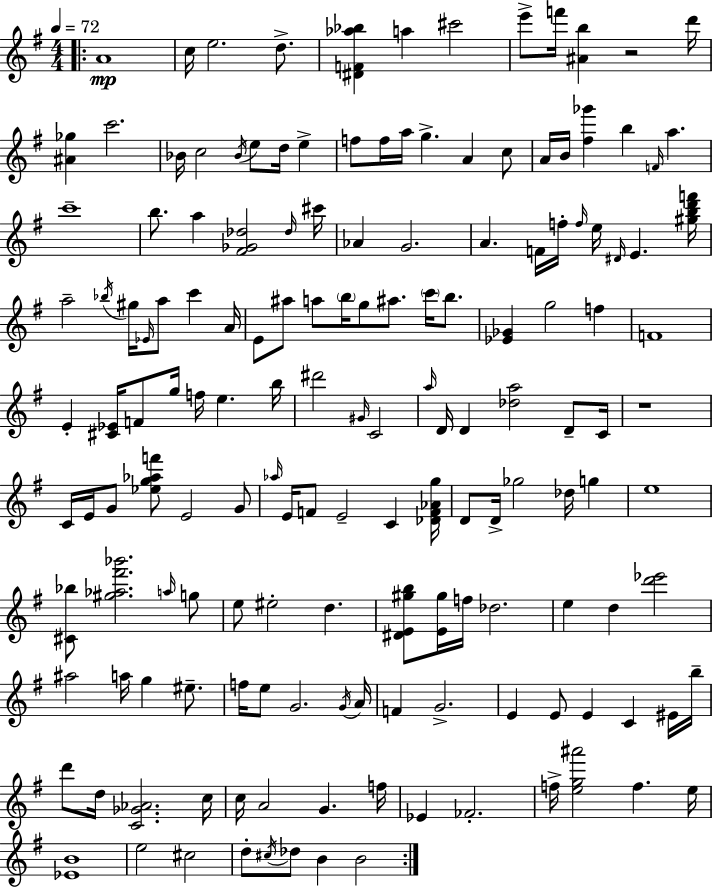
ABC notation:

X:1
T:
M:4/4
L:1/8
Q:1/4=72
K:Em
|: !mp!A8 | c/2 e6 !accent!d3/2 | [^D=F_a_b]2 =a2 ^c'4 | !accent!e' =f'/2 [^Ab]2 z4 d'/2 |
[^A_g]2 c'6 | _B/2 c4 {/_B/2} e d/2 !accent!e2 | =f =f/2 a/2 !accent!g3 A2 c | A/2 B/2 [f_g']2 b2 {=F/2} a3 |
!tenuto!c'8 | b3/2 a2 [F_G_d]4 {_d/2} ^c'/2 | _A2 G6 | A3 =F/2 .=f/2 {=f/2} e/2 {^D/2} E3 [^gb=d'=f']/2 |
!tenuto!a4 {/_b/2} ^g/2 {_E/2} a c'2 A/2 | E ^a =a b/2 g ^a3/2 c'/2 b3/2 | [_E_G]2 =g4 =f2 | =F8 |
.E2 [^C_E]/2 =F g/2 =f/2 =e3 b/2 | ^d'4 {^G/2} C4 | {a/2} D/2 D2 [_da]4 !tenuto!=D C/2 | z8 |
C/2 E/2 G [_eg_a=f'] =E4 G | {_a/2} E/2 =F !tenuto!E4 C2 [_D=F_Ag]/2 | D !accent!D/2 _g4 _d/2 =g2 | e8 |
[^C_b] [^g_af'_b']6 {=a/2} =g | e .^e4 d3 | [^DE^gb] [E^g]/2 =f/2 _d6 | e2 d2 [d'_e']4 |
^a4 =a/2 g2 !tenuto!^e3/2 | =f/2 e G6 {/G/2} A/2 | =F2 !accent!G6 | E2 E E2 C2 ^E/2 !tenuto!b/2 |
d' d/2 [C_G_A]6 c/2 | c/2 A4 G3 =f/2 | _E2 ._F6 | !accent!=f/2 [eg^a']4 =f3 e/2 |
[_EB]8 | e4 ^c4 | .d {/^c/2} _d B2 B4 :|